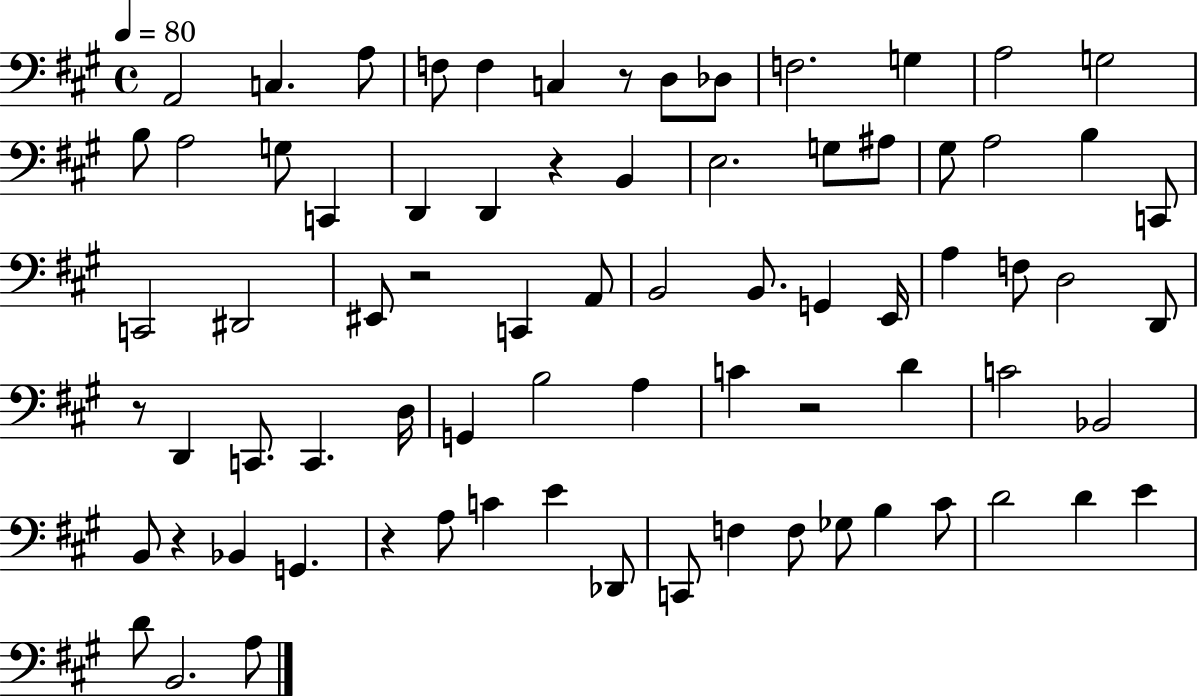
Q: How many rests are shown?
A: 7